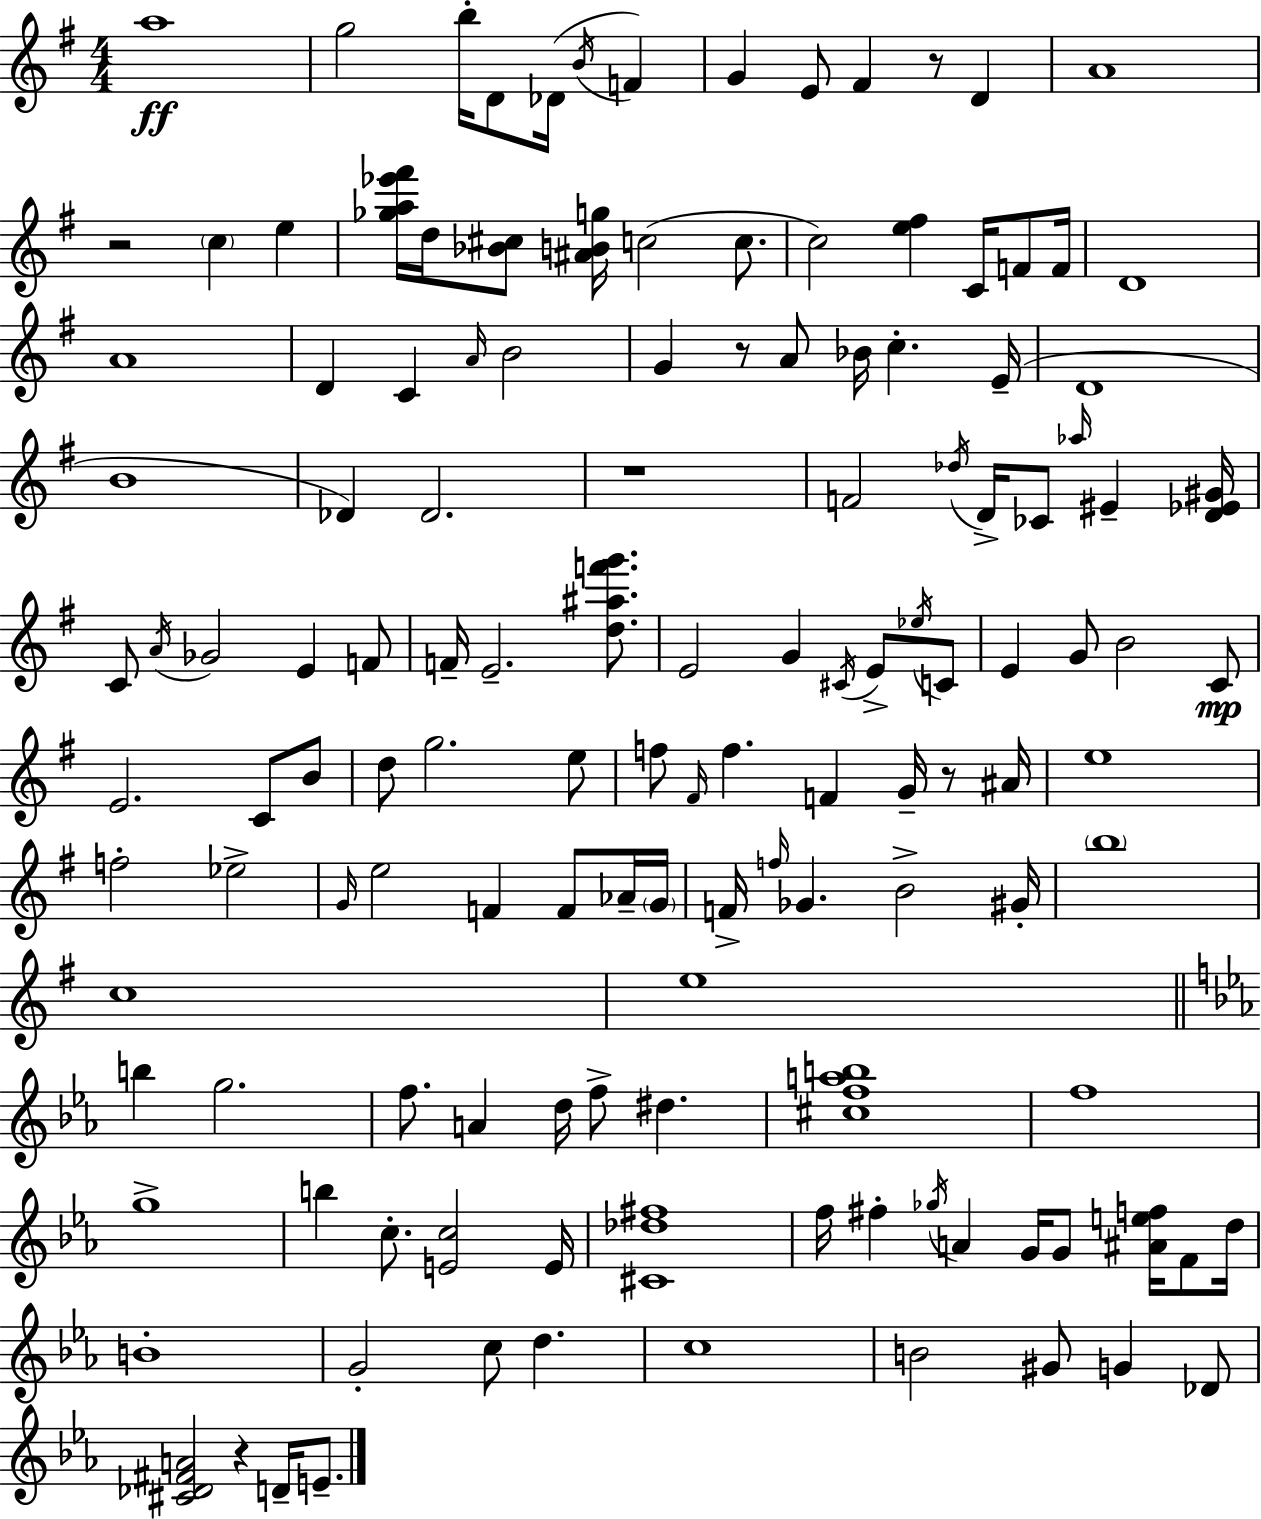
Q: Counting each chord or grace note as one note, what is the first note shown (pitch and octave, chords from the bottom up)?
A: A5